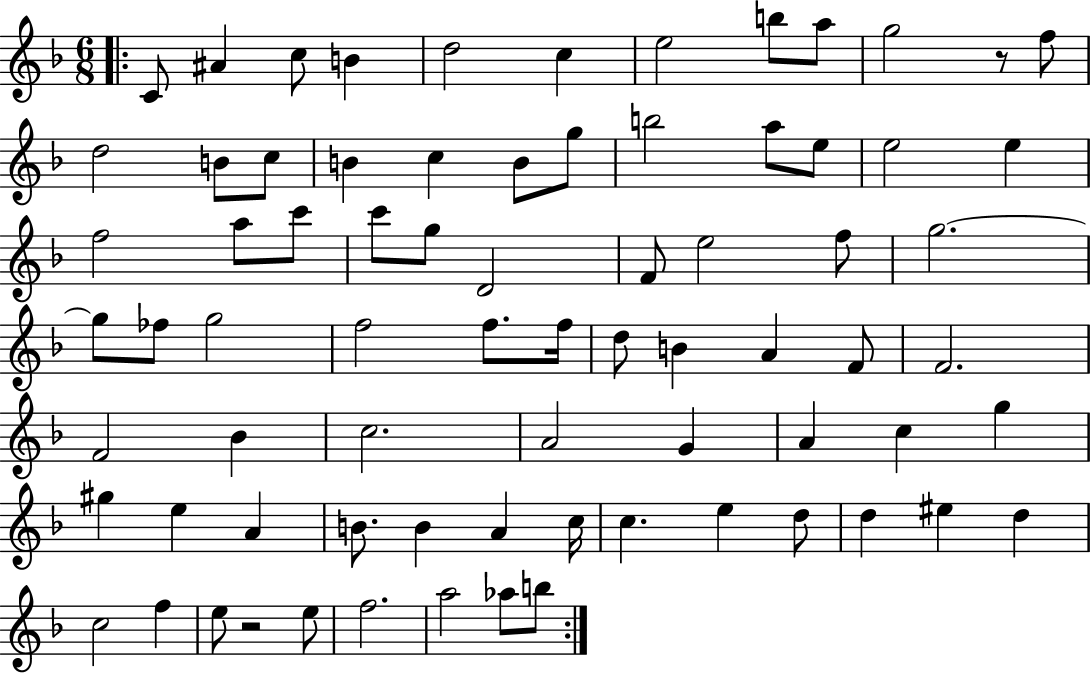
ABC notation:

X:1
T:
M:6/8
L:1/8
K:F
|: C ^A2 c =B2 | d4 c2 | e4 =b a | g4 z f |
d4 =B c | =B2 c2 =B g | =b4 a e | e4 e2 |
f4 a c' | c' g D4 | F e4 f | g6- |
g _f g4 | f4 f3/2 f/2 | d =B2 A2 F | F6 |
F4 B2 | c6 | A4 G2 | A2 c2 g2 |
^g2 e2 A2 | =B3/2 =B2 A2 c/2 | c3 e2 d | d2 ^e2 d2 |
c4 f2 | e z4 e | f6 | a4 _a =b :|